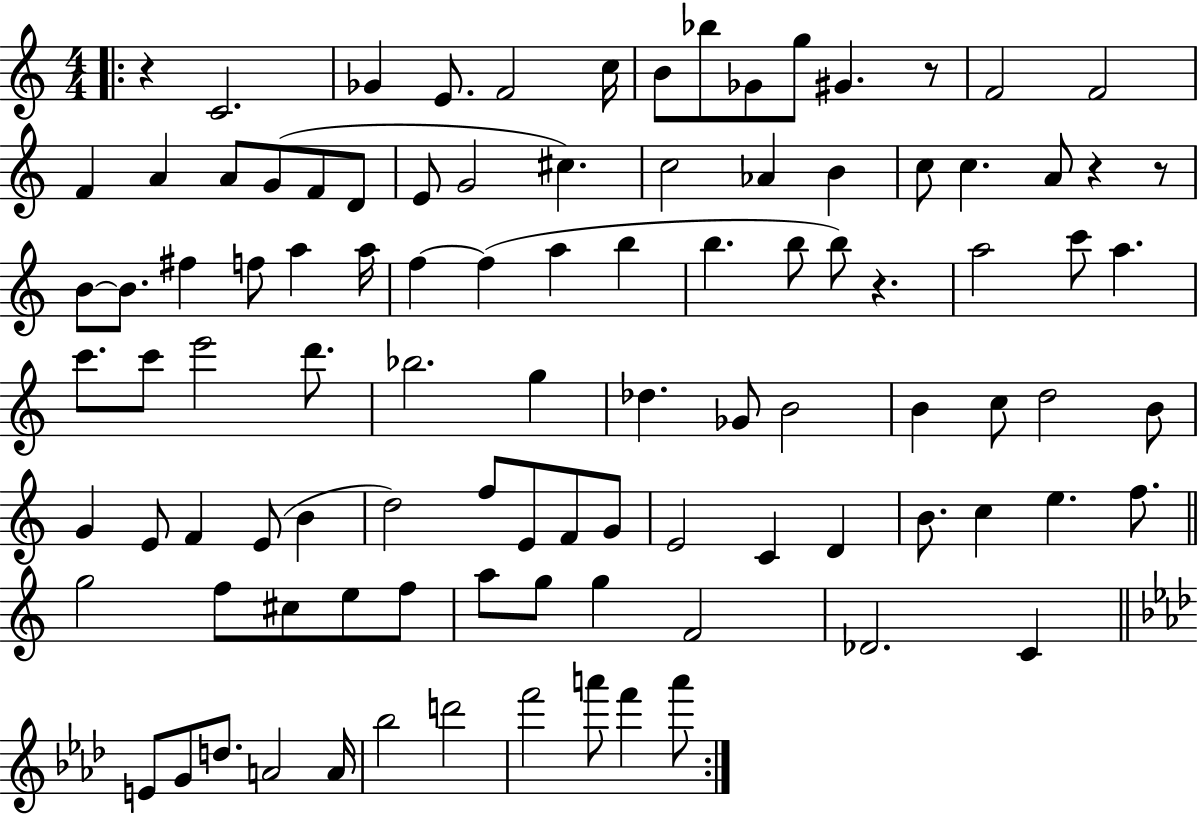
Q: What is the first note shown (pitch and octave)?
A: C4